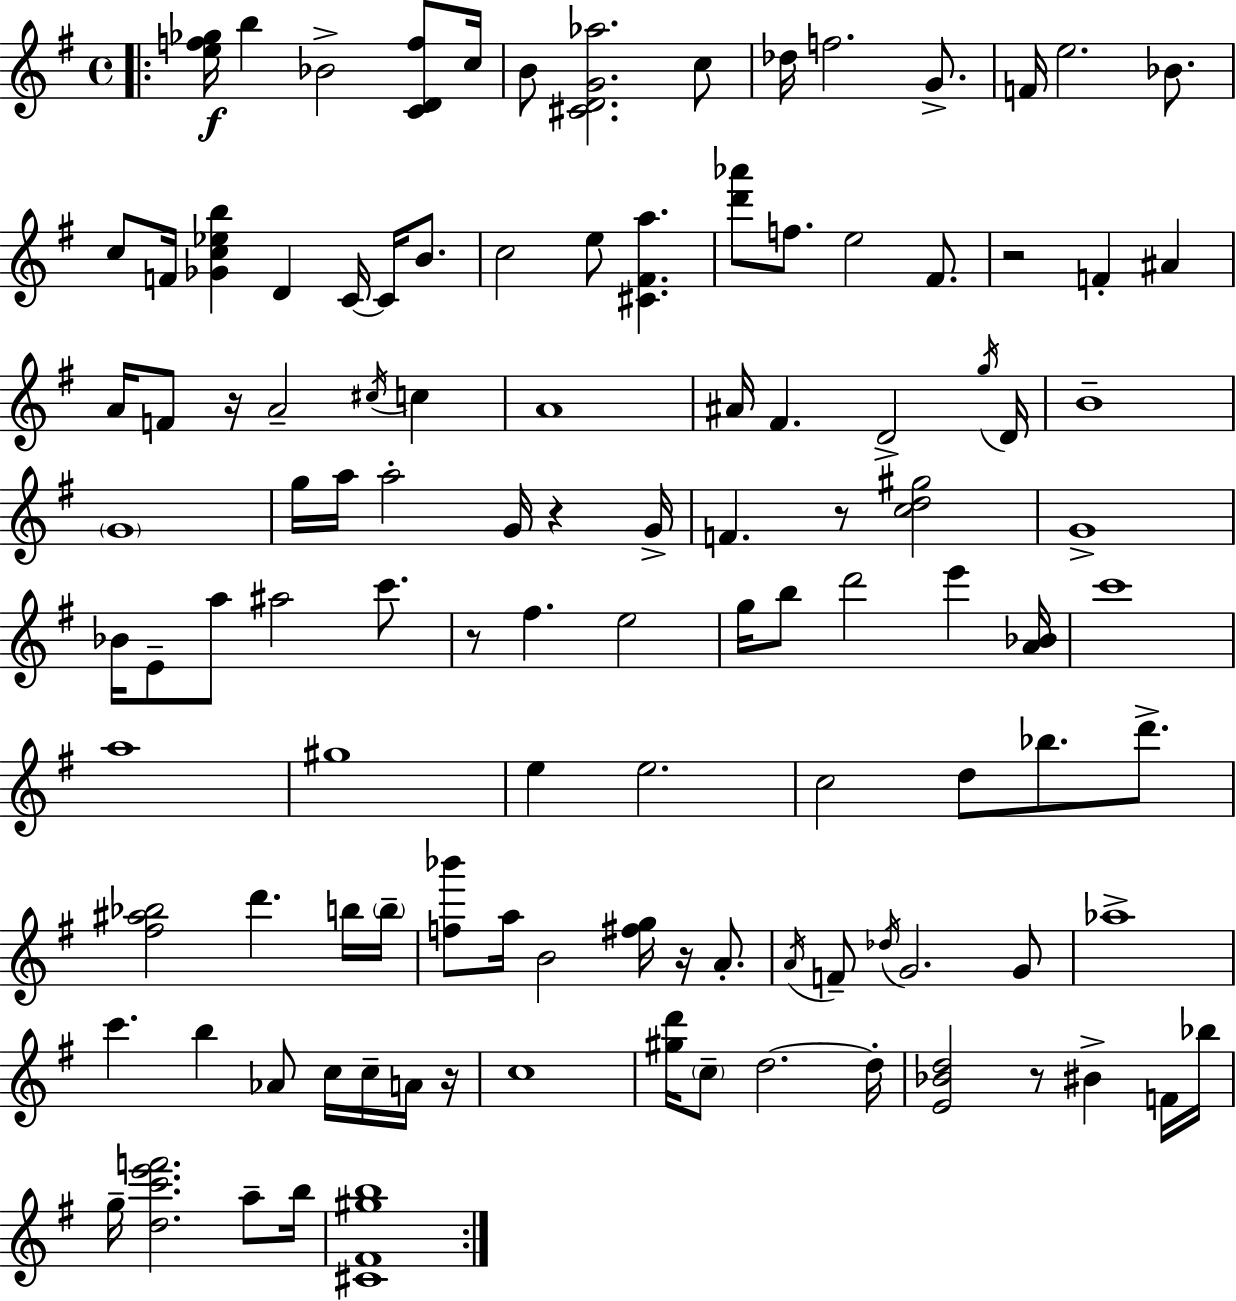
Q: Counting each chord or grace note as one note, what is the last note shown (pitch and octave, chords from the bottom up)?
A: [C#4,F#4,G#5,B5]